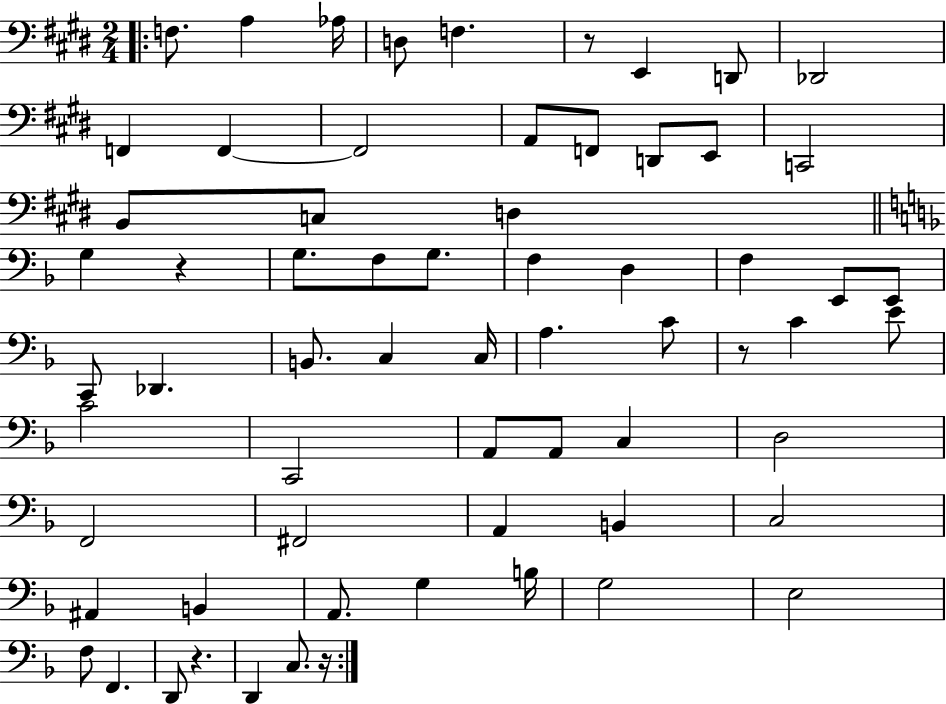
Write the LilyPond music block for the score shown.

{
  \clef bass
  \numericTimeSignature
  \time 2/4
  \key e \major
  \repeat volta 2 { \bar ".|:" f8. a4 aes16 | d8 f4. | r8 e,4 d,8 | des,2 | \break f,4 f,4~ | f,2 | a,8 f,8 d,8 e,8 | c,2 | \break b,8 c8 d4 | \bar "||" \break \key f \major g4 r4 | g8. f8 g8. | f4 d4 | f4 e,8 e,8 | \break c,8 des,4. | b,8. c4 c16 | a4. c'8 | r8 c'4 e'8 | \break c'2 | c,2 | a,8 a,8 c4 | d2 | \break f,2 | fis,2 | a,4 b,4 | c2 | \break ais,4 b,4 | a,8. g4 b16 | g2 | e2 | \break f8 f,4. | d,8 r4. | d,4 c8. r16 | }
}